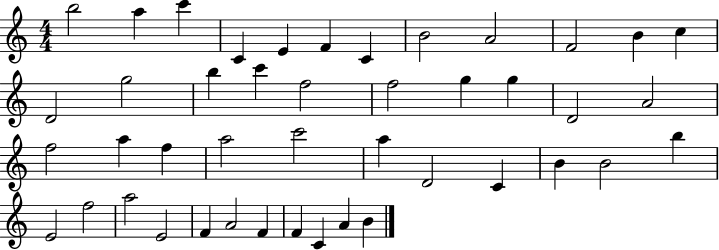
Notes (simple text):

B5/h A5/q C6/q C4/q E4/q F4/q C4/q B4/h A4/h F4/h B4/q C5/q D4/h G5/h B5/q C6/q F5/h F5/h G5/q G5/q D4/h A4/h F5/h A5/q F5/q A5/h C6/h A5/q D4/h C4/q B4/q B4/h B5/q E4/h F5/h A5/h E4/h F4/q A4/h F4/q F4/q C4/q A4/q B4/q